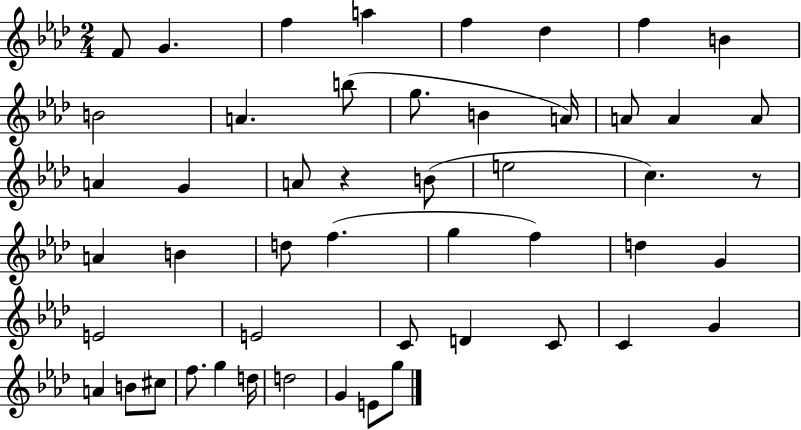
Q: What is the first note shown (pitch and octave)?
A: F4